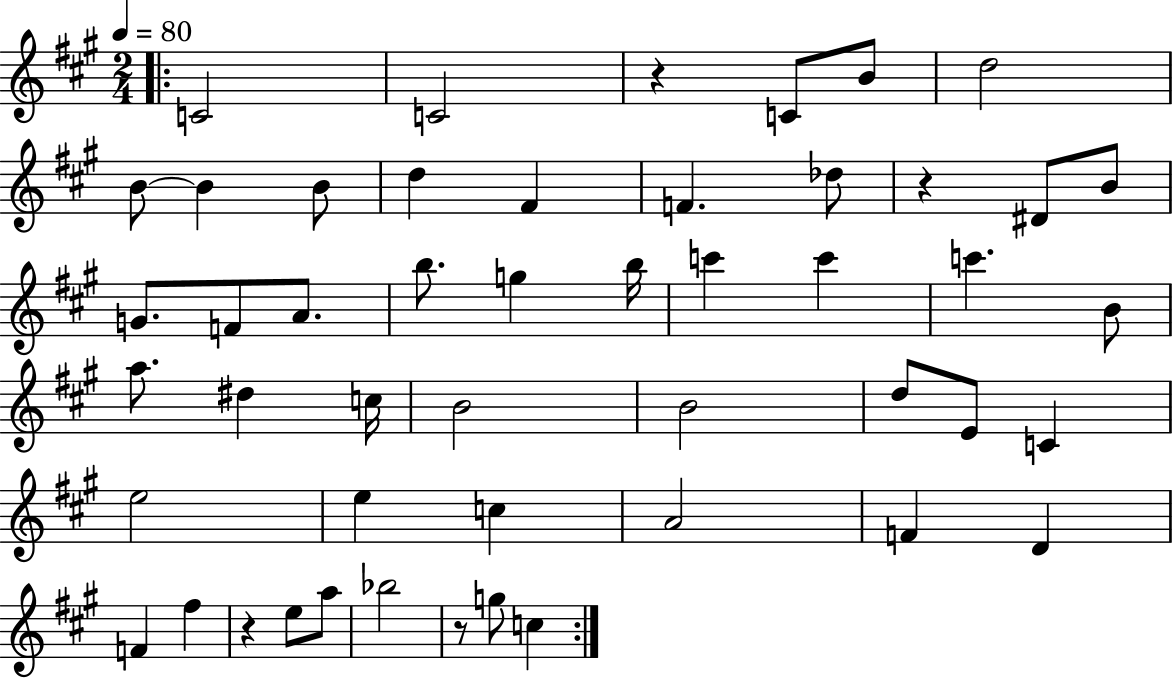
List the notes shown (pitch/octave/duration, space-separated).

C4/h C4/h R/q C4/e B4/e D5/h B4/e B4/q B4/e D5/q F#4/q F4/q. Db5/e R/q D#4/e B4/e G4/e. F4/e A4/e. B5/e. G5/q B5/s C6/q C6/q C6/q. B4/e A5/e. D#5/q C5/s B4/h B4/h D5/e E4/e C4/q E5/h E5/q C5/q A4/h F4/q D4/q F4/q F#5/q R/q E5/e A5/e Bb5/h R/e G5/e C5/q